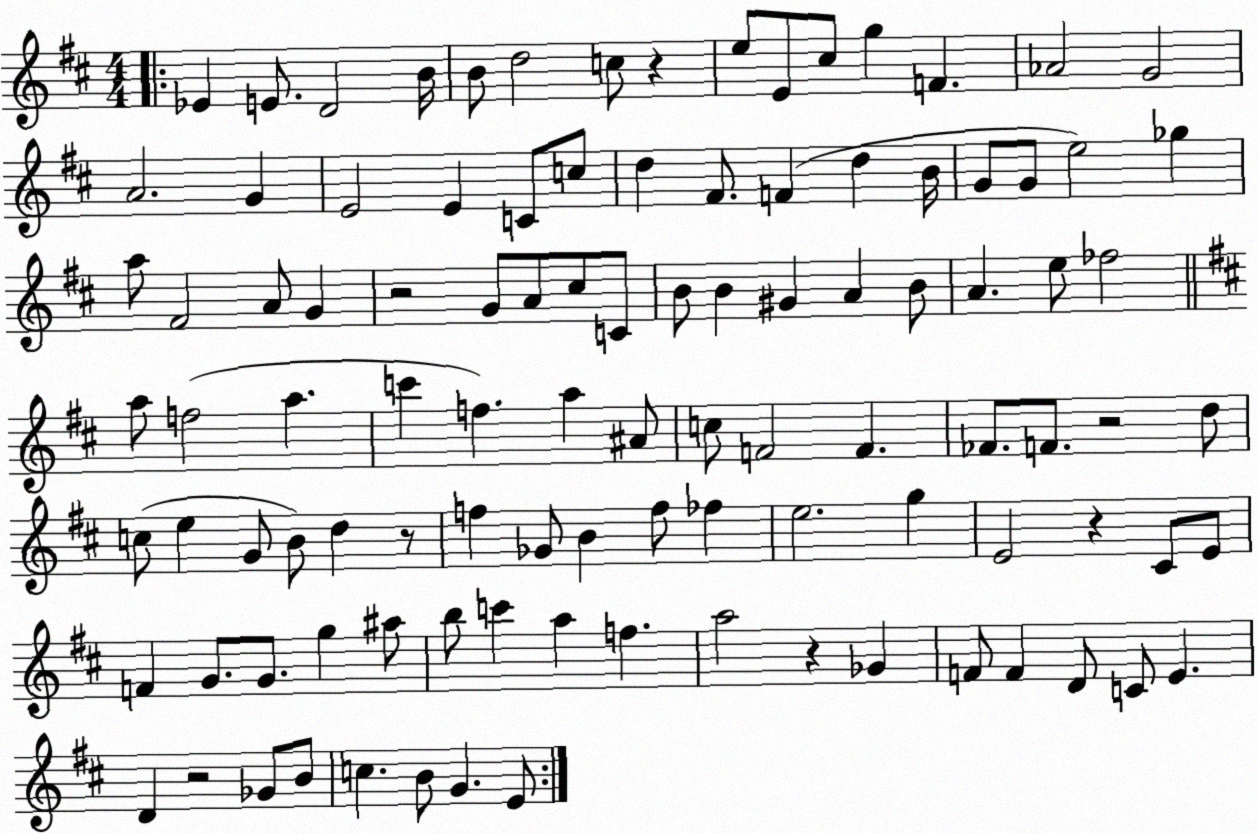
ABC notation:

X:1
T:
M:4/4
L:1/8
K:D
|: _E2 =E3/2 D4 B/2 | B d4 =c z2 | e E c g2 =F3 | _A4 G4 |
A6 G2 | E4 E2 =C =c | d2 F3/2 (=F2 d2 B/2 | G G e4) _g2 |
a F4 A G2 | z4 G A c =C | B B2 ^G2 A2 B | A3 e _f4 ||
K:D
a (=f4 a3 | =c'2 =f3) a2 ^A | =c =F4 =F3 | _F3/2 =F3/2 z4 d |
(=c e2 G B) d2 z | =f2 _G B2 =f _f2 | e6 g2 | E4 z2 C E |
=F2 G3/2 G3/2 g2 ^a | b =c'2 a2 =f3 | a4 z2 _G2 | =F =F2 D =C E3 |
D2 z4 _G B | =c3 B G3 E :|